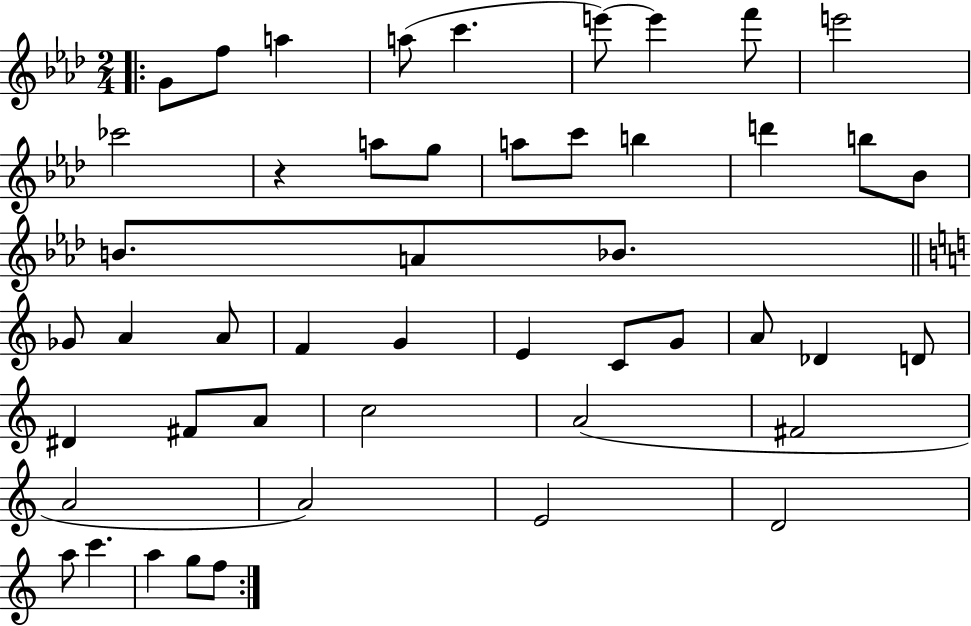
{
  \clef treble
  \numericTimeSignature
  \time 2/4
  \key aes \major
  \repeat volta 2 { \bar ".|:" g'8 f''8 a''4 | a''8( c'''4. | e'''8~) e'''4 f'''8 | e'''2 | \break ces'''2 | r4 a''8 g''8 | a''8 c'''8 b''4 | d'''4 b''8 bes'8 | \break b'8. a'8 bes'8. | \bar "||" \break \key a \minor ges'8 a'4 a'8 | f'4 g'4 | e'4 c'8 g'8 | a'8 des'4 d'8 | \break dis'4 fis'8 a'8 | c''2 | a'2( | fis'2 | \break a'2 | a'2) | e'2 | d'2 | \break a''8 c'''4. | a''4 g''8 f''8 | }
}